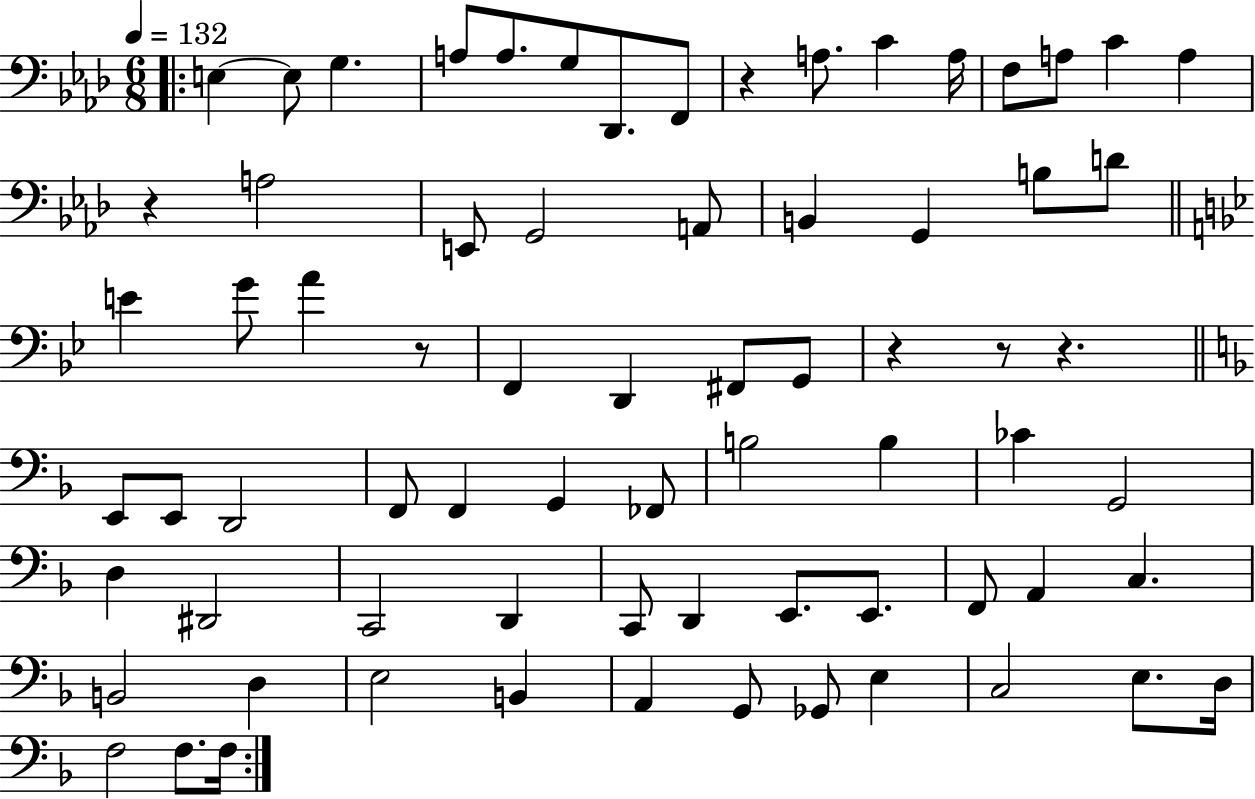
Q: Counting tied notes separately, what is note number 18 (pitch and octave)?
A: G2